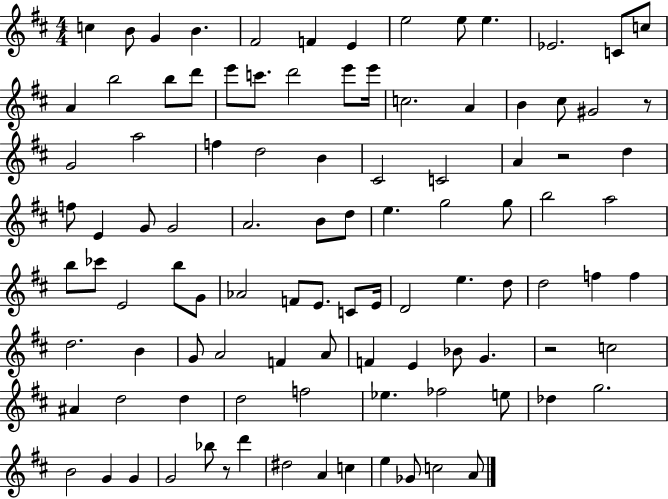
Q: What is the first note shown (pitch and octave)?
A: C5